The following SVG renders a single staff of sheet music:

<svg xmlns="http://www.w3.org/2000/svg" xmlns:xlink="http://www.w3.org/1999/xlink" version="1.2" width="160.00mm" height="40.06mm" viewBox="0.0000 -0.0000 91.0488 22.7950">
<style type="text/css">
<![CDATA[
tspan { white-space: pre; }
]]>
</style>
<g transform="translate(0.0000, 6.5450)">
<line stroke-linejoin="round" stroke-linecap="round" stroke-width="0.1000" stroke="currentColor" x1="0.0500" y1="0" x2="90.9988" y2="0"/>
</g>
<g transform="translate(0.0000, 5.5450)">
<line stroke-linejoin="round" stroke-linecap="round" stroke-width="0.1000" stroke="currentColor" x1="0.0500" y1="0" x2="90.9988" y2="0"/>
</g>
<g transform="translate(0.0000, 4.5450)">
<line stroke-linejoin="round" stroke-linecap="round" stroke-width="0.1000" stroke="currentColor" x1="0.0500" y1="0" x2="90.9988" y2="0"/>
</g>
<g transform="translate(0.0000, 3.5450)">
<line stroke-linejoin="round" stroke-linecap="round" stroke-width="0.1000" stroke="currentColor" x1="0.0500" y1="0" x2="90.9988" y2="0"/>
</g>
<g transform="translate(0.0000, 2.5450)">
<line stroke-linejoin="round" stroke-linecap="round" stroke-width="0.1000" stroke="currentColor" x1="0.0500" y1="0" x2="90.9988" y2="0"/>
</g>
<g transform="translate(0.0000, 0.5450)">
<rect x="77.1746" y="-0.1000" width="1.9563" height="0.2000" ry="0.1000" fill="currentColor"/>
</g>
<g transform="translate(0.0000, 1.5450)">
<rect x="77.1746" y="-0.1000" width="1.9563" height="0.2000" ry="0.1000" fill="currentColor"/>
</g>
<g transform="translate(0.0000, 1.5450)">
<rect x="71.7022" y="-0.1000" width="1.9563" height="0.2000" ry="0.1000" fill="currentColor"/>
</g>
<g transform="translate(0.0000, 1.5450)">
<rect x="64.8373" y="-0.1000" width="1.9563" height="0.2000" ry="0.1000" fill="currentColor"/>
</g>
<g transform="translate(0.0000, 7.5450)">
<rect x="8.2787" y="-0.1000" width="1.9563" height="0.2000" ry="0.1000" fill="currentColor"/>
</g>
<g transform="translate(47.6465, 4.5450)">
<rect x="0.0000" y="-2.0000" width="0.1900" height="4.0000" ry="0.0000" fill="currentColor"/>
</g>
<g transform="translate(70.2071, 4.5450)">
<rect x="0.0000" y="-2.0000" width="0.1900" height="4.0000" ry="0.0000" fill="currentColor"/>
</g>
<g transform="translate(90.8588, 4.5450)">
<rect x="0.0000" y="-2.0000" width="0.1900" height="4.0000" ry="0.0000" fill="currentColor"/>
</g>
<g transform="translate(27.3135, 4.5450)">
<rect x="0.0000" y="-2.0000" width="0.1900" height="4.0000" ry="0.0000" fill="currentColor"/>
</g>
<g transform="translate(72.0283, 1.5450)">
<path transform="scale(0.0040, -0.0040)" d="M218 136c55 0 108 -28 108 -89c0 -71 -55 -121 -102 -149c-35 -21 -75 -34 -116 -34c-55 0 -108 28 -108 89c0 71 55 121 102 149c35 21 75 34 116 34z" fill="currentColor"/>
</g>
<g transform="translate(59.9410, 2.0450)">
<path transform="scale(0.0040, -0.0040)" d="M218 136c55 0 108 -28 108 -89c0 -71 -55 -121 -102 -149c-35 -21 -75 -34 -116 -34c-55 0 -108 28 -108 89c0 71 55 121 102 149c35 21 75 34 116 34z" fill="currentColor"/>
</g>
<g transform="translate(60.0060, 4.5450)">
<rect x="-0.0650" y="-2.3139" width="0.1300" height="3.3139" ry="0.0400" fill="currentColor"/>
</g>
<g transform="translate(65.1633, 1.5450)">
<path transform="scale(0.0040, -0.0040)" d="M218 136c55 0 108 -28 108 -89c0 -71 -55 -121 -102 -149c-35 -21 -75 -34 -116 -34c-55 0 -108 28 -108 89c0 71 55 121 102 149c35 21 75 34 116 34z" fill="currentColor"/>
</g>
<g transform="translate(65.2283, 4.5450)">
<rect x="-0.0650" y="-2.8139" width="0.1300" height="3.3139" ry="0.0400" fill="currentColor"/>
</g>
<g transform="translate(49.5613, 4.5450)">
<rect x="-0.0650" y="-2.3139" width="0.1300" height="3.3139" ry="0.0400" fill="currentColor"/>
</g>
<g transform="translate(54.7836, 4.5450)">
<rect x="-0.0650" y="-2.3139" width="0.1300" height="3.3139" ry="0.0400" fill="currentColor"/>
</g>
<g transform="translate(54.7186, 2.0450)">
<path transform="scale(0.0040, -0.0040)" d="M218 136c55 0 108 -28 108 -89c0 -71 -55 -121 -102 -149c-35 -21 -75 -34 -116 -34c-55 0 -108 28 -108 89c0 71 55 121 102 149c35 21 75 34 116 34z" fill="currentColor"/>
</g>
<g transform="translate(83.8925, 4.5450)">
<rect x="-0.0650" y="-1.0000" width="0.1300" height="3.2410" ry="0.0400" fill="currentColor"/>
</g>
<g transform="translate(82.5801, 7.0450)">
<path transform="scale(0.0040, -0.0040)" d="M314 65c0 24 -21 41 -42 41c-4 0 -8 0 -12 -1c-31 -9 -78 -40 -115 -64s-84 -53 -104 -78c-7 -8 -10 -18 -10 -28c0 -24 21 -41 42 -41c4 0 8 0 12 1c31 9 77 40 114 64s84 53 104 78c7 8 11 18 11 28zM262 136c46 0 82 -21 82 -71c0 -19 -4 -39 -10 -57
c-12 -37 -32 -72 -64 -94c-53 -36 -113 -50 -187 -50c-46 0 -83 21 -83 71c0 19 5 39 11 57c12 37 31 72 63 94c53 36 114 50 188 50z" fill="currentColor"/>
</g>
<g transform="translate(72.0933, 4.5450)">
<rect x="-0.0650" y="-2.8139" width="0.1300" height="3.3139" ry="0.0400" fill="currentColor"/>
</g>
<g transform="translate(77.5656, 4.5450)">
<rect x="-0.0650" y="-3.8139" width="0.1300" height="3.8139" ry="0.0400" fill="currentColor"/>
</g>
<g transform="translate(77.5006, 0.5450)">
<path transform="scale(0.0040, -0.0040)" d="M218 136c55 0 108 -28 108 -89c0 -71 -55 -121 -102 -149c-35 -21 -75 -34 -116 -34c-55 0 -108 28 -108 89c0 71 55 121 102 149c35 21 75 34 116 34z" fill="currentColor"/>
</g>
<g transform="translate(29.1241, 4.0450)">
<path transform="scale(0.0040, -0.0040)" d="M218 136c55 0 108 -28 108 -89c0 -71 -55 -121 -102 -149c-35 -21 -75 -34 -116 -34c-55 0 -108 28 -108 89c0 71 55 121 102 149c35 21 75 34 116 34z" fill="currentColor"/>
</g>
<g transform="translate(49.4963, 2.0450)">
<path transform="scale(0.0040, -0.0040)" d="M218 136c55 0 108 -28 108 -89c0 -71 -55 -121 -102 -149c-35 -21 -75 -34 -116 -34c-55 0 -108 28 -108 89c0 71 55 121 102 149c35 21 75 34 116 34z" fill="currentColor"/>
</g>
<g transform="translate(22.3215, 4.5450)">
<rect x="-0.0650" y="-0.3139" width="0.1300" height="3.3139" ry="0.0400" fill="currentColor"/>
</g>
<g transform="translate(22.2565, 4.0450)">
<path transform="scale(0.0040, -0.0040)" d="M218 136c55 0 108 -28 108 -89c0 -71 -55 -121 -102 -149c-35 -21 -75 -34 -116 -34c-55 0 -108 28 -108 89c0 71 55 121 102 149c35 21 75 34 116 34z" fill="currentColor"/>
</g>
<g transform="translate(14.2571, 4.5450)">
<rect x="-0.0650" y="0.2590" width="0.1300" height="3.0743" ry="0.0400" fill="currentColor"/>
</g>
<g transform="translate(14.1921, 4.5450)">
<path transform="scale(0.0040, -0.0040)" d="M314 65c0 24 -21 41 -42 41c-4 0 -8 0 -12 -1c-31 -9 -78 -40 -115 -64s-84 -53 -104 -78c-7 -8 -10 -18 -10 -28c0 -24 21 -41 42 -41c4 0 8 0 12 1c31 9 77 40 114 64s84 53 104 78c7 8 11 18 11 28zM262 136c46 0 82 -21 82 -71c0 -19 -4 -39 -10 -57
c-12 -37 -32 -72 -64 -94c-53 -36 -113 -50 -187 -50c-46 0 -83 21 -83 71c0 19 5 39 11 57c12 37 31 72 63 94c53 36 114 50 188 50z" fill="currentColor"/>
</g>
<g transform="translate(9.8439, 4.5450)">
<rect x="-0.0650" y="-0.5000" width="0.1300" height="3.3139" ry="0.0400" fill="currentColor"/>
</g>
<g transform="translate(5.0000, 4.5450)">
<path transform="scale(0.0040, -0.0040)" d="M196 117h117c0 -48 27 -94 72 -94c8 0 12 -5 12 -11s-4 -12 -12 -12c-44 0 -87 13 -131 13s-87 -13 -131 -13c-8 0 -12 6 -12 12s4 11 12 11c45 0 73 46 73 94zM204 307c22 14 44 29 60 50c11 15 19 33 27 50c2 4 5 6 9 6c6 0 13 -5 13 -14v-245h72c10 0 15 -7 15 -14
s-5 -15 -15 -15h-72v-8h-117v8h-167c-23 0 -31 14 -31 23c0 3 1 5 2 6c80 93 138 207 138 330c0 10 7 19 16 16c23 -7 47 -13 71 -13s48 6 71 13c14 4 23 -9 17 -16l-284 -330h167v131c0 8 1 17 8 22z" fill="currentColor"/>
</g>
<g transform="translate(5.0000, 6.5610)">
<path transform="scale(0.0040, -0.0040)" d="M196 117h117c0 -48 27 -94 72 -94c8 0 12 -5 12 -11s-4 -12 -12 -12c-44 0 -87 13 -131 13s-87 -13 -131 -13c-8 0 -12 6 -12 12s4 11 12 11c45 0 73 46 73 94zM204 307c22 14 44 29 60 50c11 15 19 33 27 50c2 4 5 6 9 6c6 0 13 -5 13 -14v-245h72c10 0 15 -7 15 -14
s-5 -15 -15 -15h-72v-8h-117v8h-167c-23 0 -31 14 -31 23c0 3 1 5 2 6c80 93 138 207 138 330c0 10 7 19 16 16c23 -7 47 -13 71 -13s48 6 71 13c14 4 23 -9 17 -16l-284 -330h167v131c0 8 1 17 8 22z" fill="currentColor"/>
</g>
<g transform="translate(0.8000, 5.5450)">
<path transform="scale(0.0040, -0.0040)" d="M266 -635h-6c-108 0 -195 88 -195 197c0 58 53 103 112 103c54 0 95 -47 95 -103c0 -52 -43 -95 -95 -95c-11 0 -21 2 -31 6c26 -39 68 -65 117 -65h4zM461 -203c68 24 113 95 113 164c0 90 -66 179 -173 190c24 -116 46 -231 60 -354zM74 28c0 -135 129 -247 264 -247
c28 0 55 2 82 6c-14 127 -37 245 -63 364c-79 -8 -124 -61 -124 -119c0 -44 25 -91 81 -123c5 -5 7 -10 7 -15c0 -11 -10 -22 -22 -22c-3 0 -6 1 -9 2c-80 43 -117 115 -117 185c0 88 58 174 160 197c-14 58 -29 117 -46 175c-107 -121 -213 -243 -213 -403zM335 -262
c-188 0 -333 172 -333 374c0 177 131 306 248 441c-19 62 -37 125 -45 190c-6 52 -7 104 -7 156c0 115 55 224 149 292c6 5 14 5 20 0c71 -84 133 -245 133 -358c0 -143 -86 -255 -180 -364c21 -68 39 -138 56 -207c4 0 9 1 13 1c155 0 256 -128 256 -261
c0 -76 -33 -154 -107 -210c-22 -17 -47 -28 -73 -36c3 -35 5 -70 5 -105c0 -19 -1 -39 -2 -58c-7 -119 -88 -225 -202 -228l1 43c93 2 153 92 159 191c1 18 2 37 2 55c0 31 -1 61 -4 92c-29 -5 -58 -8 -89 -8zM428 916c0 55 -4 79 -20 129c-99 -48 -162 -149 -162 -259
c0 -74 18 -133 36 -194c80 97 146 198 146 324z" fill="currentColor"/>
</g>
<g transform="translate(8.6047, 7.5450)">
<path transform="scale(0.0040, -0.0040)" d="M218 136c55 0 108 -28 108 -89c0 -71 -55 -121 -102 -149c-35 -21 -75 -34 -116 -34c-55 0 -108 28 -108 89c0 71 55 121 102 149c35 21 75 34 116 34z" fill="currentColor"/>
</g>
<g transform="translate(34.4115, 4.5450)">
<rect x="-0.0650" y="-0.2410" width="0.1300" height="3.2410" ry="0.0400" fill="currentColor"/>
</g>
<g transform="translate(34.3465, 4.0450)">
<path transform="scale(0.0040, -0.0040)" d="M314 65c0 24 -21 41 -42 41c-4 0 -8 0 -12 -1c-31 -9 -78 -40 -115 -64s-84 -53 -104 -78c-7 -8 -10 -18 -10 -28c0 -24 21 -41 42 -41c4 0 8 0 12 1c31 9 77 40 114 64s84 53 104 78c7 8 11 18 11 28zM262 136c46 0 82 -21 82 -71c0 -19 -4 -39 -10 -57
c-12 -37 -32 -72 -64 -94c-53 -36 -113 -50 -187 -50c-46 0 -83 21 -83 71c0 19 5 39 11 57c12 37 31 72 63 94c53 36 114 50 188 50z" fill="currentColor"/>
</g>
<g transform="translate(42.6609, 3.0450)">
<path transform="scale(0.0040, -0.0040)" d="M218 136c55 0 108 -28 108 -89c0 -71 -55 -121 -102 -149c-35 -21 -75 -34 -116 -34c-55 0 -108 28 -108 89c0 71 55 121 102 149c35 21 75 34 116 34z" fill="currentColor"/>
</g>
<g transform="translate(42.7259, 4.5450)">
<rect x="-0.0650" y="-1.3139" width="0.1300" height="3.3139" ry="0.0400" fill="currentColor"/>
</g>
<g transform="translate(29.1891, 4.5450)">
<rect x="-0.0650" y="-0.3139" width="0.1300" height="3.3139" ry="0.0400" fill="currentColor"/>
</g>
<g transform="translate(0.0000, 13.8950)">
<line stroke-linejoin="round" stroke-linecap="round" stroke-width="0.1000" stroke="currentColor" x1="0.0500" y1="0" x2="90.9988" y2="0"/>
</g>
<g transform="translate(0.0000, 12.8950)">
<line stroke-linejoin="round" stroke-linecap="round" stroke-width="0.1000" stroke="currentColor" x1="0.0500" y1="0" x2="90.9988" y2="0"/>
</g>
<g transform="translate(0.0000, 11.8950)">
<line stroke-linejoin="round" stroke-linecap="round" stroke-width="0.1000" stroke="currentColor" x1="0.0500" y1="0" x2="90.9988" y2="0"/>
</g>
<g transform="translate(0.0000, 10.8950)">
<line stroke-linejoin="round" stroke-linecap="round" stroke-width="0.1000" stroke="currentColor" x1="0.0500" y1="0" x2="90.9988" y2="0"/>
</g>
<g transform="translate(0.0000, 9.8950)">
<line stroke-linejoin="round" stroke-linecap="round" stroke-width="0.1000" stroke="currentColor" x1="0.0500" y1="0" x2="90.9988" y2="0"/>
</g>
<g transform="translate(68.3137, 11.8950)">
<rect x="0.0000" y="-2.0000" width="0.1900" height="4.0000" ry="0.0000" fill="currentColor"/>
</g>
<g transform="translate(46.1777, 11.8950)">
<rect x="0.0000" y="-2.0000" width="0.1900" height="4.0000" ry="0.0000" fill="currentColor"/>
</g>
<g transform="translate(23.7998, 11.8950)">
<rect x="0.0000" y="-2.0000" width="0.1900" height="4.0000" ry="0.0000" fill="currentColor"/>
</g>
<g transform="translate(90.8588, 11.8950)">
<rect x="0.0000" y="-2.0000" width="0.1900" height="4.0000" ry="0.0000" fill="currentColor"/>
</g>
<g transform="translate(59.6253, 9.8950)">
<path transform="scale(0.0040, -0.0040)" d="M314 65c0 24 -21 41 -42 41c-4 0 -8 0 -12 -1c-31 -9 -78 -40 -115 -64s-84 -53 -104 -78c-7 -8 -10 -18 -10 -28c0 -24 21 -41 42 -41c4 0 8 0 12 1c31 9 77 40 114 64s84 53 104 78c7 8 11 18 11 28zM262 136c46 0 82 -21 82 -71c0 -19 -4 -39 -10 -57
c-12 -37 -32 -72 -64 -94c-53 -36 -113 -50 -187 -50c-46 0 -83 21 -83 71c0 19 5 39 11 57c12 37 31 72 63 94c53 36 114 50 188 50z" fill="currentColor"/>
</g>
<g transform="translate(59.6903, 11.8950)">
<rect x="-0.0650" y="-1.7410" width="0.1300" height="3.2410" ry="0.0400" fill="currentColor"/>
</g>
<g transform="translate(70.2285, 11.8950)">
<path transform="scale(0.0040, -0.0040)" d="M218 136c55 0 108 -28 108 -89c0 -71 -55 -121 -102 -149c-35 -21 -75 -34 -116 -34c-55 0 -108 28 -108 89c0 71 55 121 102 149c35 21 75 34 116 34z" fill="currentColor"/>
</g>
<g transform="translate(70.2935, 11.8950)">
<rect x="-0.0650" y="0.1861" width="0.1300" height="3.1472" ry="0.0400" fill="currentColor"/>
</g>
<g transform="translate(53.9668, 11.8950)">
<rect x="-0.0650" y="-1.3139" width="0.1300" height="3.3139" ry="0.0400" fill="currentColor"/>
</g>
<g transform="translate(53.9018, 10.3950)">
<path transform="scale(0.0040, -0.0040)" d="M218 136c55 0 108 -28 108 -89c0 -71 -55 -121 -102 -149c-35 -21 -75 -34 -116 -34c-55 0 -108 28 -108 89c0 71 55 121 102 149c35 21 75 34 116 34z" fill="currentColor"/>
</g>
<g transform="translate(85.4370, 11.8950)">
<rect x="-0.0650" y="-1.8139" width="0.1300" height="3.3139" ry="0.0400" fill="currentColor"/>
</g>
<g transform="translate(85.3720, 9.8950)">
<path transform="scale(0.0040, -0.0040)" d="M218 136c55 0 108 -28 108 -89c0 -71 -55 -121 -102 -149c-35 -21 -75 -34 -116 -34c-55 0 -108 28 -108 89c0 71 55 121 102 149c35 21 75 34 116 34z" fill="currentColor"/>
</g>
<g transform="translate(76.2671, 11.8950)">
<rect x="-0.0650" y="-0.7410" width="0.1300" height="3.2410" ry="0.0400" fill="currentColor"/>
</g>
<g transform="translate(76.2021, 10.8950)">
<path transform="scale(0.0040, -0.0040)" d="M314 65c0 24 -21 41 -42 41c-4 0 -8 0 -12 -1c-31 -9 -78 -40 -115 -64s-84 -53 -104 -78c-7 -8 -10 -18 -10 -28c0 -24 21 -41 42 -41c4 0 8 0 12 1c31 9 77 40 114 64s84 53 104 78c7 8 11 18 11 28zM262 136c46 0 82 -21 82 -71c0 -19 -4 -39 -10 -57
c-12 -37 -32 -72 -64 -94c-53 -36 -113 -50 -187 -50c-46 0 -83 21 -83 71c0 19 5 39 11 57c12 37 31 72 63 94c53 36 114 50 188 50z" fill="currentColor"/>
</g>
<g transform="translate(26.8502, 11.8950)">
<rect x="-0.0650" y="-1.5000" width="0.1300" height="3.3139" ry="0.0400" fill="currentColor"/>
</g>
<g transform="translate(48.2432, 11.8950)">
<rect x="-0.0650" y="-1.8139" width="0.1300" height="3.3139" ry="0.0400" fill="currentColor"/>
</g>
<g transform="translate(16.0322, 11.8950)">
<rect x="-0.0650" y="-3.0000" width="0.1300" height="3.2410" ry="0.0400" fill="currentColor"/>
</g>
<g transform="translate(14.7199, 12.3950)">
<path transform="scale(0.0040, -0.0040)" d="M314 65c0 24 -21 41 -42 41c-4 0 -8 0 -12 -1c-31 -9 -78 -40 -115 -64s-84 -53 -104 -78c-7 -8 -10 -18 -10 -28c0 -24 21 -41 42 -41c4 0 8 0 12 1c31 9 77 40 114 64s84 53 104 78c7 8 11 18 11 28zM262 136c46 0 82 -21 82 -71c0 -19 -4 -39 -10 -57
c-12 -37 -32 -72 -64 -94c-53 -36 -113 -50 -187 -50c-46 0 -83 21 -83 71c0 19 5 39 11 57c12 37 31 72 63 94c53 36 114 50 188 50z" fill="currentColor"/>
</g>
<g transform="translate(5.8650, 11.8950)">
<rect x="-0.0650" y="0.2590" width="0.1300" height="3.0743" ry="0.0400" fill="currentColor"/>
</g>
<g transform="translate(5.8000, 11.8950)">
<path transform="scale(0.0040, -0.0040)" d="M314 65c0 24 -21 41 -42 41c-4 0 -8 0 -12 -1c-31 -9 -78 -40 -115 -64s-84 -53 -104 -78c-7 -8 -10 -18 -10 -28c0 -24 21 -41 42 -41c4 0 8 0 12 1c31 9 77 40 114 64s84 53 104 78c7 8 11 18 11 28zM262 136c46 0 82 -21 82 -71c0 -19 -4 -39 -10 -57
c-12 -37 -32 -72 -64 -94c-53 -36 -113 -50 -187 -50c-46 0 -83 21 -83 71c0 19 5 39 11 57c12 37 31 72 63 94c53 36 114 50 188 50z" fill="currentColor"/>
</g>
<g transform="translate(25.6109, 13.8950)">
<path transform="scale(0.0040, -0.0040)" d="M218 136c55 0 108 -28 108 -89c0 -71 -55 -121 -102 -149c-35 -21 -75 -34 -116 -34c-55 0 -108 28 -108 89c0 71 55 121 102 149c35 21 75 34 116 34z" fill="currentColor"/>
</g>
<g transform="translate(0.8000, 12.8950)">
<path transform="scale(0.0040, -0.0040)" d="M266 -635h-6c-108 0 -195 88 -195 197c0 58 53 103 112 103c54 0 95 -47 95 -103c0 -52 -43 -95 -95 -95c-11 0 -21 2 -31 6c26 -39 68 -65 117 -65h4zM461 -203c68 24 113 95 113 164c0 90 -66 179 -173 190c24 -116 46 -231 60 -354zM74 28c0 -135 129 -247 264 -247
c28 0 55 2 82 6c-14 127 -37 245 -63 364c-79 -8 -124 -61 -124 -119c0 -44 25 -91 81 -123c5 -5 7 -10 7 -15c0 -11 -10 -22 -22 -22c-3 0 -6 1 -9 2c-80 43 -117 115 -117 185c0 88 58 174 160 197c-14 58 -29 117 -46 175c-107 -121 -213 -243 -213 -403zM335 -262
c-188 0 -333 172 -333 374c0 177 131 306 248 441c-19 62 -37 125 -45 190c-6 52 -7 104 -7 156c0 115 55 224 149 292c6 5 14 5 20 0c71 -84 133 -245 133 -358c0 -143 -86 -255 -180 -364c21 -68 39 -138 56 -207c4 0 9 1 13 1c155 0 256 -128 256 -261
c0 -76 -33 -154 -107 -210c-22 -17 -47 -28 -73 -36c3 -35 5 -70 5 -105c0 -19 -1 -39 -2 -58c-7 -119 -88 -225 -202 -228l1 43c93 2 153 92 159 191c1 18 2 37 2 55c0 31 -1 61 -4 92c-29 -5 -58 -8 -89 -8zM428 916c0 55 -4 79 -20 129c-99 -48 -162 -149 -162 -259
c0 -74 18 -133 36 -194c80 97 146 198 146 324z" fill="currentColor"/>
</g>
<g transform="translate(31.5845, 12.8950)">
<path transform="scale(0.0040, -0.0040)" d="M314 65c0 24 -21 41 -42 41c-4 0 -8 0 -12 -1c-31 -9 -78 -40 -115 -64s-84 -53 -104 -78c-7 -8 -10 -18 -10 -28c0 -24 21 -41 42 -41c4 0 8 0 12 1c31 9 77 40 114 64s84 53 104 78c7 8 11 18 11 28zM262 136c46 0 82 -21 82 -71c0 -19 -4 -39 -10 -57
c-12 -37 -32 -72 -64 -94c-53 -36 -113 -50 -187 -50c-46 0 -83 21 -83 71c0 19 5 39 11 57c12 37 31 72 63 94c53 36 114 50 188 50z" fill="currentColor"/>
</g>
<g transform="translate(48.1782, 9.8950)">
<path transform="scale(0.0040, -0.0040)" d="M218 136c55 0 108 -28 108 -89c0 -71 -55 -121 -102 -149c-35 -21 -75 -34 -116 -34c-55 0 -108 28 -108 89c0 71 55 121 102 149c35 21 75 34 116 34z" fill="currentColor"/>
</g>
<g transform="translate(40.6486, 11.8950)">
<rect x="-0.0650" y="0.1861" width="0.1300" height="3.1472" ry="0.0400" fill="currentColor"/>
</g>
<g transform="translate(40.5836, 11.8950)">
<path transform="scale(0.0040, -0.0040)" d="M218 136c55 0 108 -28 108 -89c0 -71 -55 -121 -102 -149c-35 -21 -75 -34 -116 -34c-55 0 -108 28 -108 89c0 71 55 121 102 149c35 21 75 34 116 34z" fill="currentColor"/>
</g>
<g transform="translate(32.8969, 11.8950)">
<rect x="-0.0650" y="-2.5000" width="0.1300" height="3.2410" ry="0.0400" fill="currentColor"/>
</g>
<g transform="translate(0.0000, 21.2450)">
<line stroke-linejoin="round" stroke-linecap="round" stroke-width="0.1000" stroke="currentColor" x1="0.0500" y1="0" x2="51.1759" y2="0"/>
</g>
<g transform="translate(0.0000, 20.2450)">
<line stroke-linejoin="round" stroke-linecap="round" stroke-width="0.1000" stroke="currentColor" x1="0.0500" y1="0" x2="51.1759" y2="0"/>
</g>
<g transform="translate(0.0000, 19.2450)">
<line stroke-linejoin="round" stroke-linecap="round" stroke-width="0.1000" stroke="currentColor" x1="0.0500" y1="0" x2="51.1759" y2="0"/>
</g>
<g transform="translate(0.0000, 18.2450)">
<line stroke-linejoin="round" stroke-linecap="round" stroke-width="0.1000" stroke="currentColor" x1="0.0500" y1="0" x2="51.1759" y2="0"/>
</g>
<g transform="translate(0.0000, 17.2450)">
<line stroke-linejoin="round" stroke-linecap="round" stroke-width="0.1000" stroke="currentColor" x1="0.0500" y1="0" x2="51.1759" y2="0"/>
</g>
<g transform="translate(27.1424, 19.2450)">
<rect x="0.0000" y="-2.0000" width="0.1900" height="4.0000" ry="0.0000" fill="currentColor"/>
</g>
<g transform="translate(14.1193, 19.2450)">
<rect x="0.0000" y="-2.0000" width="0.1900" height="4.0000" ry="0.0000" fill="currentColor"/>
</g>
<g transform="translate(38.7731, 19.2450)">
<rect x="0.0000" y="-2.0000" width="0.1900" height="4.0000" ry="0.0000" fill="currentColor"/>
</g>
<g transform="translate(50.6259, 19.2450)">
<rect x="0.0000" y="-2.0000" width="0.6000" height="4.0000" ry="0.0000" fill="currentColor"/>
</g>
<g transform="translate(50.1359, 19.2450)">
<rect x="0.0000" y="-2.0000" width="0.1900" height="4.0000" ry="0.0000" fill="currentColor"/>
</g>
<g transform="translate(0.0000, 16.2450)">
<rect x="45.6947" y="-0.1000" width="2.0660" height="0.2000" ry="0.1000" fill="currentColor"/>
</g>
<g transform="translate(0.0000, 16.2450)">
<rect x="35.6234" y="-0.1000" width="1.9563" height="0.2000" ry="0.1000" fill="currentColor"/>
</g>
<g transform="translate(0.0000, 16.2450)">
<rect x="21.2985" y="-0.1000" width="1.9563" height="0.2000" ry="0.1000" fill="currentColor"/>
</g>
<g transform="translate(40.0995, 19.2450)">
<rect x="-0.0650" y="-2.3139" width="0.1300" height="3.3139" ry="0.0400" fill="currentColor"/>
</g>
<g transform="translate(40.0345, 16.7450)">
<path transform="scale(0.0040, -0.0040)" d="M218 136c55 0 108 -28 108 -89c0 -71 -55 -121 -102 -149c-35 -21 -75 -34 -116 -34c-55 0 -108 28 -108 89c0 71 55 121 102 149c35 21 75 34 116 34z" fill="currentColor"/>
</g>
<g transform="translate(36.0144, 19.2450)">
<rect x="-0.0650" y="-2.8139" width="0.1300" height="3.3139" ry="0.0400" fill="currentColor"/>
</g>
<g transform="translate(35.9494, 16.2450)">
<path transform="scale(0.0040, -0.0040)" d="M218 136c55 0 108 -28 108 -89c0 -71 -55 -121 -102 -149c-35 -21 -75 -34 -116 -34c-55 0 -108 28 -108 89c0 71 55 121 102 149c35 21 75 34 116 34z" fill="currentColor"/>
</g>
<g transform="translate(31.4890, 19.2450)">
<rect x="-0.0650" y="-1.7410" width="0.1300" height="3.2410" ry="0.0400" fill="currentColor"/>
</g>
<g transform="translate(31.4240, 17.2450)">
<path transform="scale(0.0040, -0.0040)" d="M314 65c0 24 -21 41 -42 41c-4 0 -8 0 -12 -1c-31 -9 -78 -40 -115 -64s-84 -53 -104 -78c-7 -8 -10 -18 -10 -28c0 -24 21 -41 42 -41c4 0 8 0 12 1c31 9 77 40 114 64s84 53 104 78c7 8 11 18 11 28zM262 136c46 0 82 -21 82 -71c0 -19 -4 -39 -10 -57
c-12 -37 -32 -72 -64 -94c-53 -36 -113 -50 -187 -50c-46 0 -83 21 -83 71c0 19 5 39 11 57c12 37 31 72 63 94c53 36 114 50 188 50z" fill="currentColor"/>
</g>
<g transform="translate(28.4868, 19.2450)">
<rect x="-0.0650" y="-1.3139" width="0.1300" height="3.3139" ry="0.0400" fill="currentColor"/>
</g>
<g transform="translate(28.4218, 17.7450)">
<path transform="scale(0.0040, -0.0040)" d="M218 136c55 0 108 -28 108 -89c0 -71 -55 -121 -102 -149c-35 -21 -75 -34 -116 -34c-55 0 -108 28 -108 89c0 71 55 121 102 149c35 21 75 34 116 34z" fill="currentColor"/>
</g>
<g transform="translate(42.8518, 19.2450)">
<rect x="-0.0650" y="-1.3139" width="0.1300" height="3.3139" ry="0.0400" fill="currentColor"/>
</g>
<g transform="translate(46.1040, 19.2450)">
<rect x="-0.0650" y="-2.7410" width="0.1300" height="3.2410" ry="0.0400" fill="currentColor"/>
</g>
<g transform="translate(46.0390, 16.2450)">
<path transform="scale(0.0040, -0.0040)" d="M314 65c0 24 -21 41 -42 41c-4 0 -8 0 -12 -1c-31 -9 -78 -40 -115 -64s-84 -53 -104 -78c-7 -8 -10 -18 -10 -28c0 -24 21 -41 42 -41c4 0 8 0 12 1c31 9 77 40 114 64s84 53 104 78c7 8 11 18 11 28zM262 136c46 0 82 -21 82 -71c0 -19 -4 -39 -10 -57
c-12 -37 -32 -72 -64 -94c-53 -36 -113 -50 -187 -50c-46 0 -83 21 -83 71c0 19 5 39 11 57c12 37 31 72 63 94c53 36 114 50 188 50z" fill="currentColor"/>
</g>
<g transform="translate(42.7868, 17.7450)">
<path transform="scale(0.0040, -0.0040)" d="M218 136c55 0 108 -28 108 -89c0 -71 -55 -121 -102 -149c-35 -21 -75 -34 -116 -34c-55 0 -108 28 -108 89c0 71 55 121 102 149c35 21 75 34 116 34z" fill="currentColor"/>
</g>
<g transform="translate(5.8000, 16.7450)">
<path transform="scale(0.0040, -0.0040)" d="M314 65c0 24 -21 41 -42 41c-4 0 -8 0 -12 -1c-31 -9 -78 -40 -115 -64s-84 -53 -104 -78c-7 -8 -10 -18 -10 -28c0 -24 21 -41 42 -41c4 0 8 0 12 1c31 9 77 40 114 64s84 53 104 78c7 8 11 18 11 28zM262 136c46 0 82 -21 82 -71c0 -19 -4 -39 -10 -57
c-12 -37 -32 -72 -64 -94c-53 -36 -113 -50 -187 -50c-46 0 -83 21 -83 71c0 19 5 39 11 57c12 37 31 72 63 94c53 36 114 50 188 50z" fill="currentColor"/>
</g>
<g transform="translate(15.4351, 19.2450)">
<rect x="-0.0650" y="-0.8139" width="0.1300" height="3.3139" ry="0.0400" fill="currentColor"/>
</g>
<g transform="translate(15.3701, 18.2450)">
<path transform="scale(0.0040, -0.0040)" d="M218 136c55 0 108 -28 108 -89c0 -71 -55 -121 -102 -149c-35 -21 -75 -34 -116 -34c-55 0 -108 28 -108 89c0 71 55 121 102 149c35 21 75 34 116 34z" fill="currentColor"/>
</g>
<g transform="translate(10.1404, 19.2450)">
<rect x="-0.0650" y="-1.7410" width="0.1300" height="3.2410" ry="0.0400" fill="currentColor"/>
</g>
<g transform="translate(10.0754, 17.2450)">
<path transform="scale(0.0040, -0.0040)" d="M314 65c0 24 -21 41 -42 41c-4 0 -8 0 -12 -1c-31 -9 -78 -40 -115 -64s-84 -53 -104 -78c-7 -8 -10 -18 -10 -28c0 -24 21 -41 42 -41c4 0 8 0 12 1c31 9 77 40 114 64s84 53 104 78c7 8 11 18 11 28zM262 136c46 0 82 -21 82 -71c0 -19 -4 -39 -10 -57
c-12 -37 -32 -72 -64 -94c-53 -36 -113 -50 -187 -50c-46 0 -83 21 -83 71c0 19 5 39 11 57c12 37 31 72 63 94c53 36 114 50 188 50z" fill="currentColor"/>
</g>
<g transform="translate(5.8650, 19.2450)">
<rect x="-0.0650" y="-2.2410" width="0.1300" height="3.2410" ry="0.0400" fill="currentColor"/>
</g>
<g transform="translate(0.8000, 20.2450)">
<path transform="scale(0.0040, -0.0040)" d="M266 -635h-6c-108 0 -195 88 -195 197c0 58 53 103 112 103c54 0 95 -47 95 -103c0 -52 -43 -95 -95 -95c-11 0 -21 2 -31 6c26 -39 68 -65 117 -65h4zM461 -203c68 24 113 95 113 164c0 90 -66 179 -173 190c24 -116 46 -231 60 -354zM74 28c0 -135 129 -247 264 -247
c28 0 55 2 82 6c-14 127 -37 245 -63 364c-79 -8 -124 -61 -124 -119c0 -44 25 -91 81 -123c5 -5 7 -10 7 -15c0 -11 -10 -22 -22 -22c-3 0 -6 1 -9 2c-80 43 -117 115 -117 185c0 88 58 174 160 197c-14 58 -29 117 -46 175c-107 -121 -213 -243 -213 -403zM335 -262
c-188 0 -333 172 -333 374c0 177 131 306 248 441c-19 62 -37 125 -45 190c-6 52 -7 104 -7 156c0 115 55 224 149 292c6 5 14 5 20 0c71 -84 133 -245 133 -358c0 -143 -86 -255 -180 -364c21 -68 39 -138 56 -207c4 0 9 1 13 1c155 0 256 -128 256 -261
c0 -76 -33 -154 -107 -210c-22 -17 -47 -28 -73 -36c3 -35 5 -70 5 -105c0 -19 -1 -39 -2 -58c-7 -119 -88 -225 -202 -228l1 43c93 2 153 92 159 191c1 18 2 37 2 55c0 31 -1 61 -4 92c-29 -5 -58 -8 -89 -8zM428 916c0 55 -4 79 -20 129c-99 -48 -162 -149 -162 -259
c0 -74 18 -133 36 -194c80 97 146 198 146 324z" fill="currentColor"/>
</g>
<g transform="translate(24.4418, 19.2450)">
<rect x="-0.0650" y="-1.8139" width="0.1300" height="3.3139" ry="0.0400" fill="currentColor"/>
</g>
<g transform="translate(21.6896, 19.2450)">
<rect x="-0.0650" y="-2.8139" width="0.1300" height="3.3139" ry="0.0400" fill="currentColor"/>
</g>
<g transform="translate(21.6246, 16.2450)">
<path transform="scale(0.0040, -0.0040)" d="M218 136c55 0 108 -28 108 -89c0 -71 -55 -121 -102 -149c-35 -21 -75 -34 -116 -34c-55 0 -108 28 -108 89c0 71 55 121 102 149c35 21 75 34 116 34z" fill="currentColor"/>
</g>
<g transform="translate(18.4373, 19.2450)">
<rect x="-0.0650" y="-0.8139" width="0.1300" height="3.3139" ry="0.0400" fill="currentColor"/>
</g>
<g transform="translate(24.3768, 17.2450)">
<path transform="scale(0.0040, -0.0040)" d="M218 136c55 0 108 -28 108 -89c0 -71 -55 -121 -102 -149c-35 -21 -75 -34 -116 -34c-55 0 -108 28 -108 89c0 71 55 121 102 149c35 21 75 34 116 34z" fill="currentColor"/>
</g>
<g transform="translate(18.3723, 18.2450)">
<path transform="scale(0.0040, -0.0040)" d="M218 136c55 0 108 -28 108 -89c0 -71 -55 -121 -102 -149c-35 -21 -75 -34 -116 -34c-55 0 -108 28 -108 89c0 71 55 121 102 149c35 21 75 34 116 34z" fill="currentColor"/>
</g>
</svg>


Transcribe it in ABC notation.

X:1
T:
M:4/4
L:1/8
K:C
C2 B4 c2 | c2 c4 e2 | g2 g2 g2 a2 | a2 c'2 D4 |
B4 A4 | E2 G4 B2 | f2 e2 f4 | B2 d4 f2 |
g4 f4 | d2 d2 a2 f2 | e2 f4 a2 | g2 e2 a4 |]